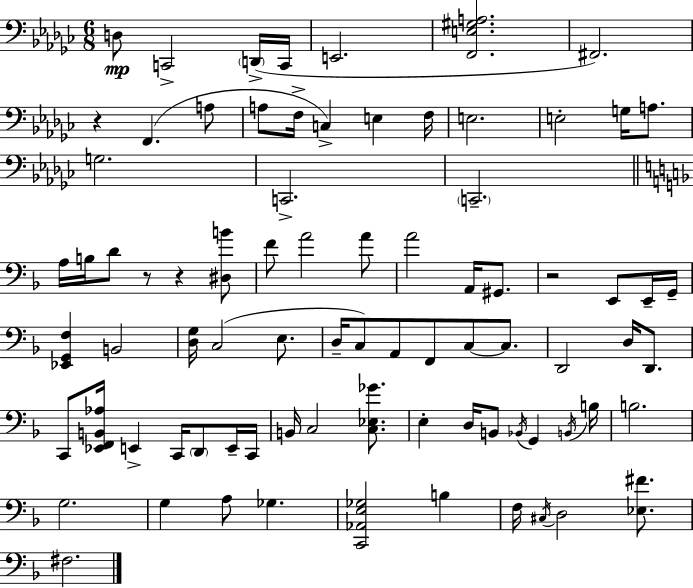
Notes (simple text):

D3/e C2/h D2/s C2/s E2/h. [F2,E3,G#3,A3]/h. F#2/h. R/q F2/q. A3/e A3/e F3/s C3/q E3/q F3/s E3/h. E3/h G3/s A3/e. G3/h. C2/h. C2/h. A3/s B3/s D4/e R/e R/q [D#3,B4]/e F4/e A4/h A4/e A4/h A2/s G#2/e. R/h E2/e E2/s G2/s [Eb2,G2,F3]/q B2/h [D3,G3]/s C3/h E3/e. D3/s C3/e A2/e F2/e C3/e C3/e. D2/h D3/s D2/e. C2/e [Eb2,F2,B2,Ab3]/s E2/q C2/s D2/e E2/s C2/s B2/s C3/h [C3,Eb3,Gb4]/e. E3/q D3/s B2/e {Bb2/s} G2/q {B2/s} B3/s B3/h. G3/h. G3/q A3/e Gb3/q. [C2,Ab2,E3,Gb3]/h B3/q F3/s {C#3/s} D3/h [Eb3,F#4]/e. F#3/h.